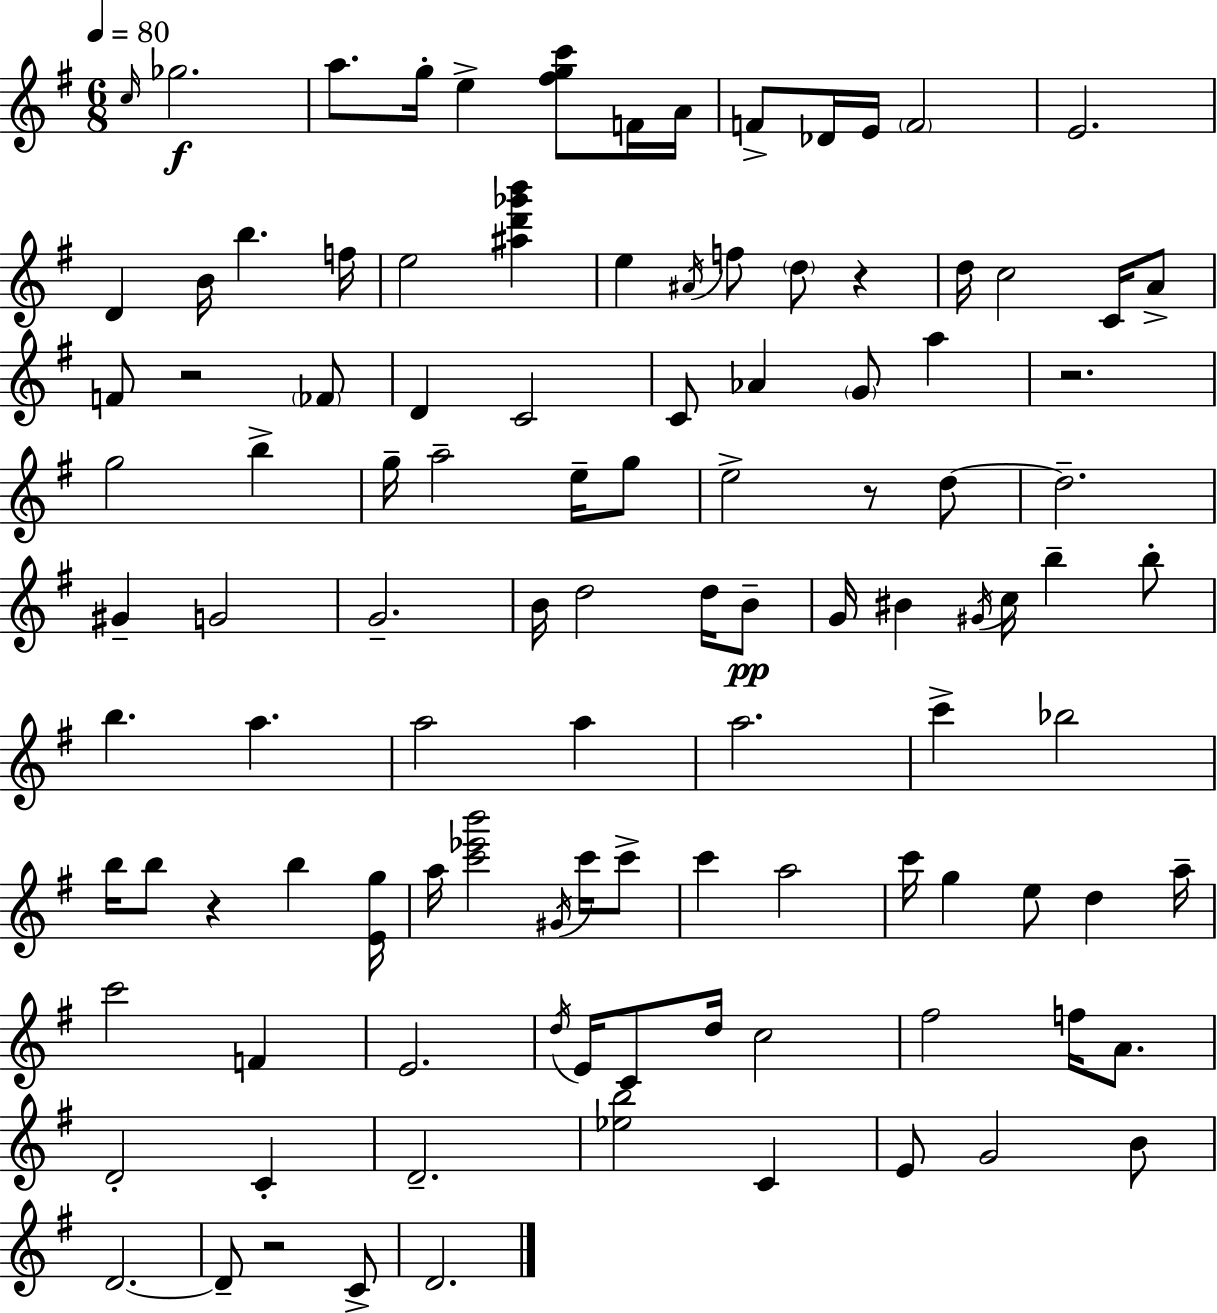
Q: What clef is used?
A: treble